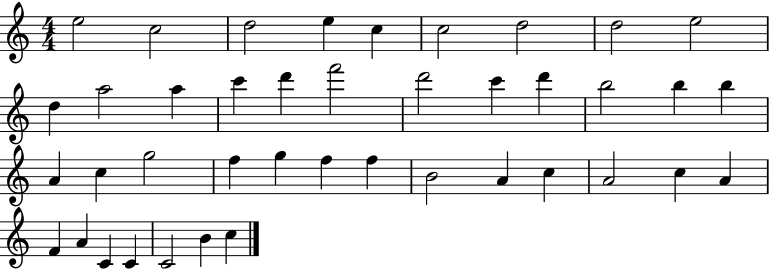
{
  \clef treble
  \numericTimeSignature
  \time 4/4
  \key c \major
  e''2 c''2 | d''2 e''4 c''4 | c''2 d''2 | d''2 e''2 | \break d''4 a''2 a''4 | c'''4 d'''4 f'''2 | d'''2 c'''4 d'''4 | b''2 b''4 b''4 | \break a'4 c''4 g''2 | f''4 g''4 f''4 f''4 | b'2 a'4 c''4 | a'2 c''4 a'4 | \break f'4 a'4 c'4 c'4 | c'2 b'4 c''4 | \bar "|."
}